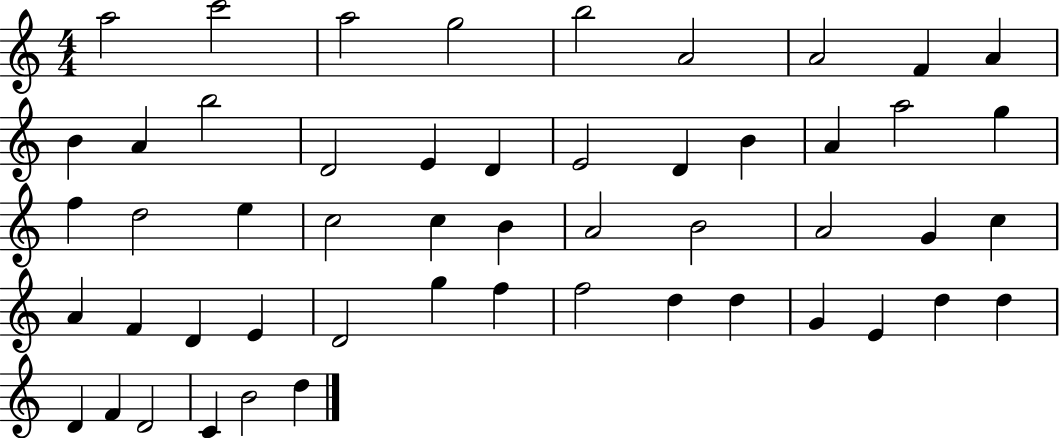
X:1
T:
M:4/4
L:1/8
K:C
a4 c'4 | a4 g4 | b4 A4 | A4 F2 A2 |
B2 A2 b4 | D4 E2 D2 | E4 D2 B2 | A2 a4 g2 |
f2 d4 e2 | c4 c2 B2 | A4 B4 | A4 G2 c2 |
A2 F2 D2 E2 | D4 g2 f2 | f4 d2 d2 | G2 E2 d2 d2 |
D2 F2 D4 | C2 B4 d2 |]